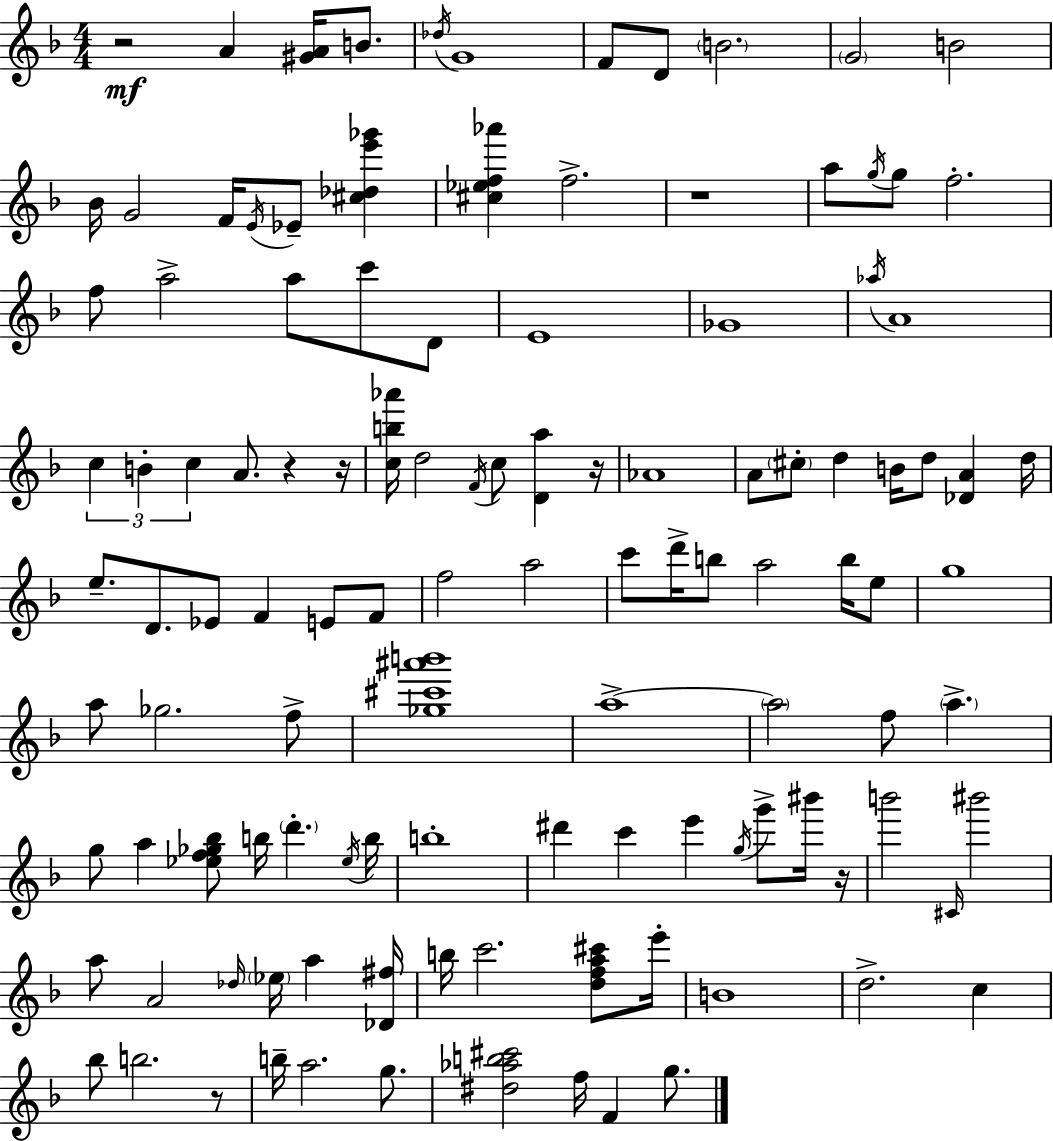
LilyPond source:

{
  \clef treble
  \numericTimeSignature
  \time 4/4
  \key f \major
  r2\mf a'4 <gis' a'>16 b'8. | \acciaccatura { des''16 } g'1 | f'8 d'8 \parenthesize b'2. | \parenthesize g'2 b'2 | \break bes'16 g'2 f'16 \acciaccatura { e'16 } ees'8-- <cis'' des'' e''' ges'''>4 | <cis'' ees'' f'' aes'''>4 f''2.-> | r1 | a''8 \acciaccatura { g''16 } g''8 f''2.-. | \break f''8 a''2-> a''8 c'''8 d'8 | e'1 | ges'1 | \acciaccatura { aes''16 } a'1 | \break \tuplet 3/2 { c''4 b'4-. c''4 } a'8. r4 r16 | <c'' b'' aes'''>16 d''2 \acciaccatura { f'16 } c''8 <d' a''>4 r16 | aes'1 | a'8 \parenthesize cis''8-. d''4 b'16 d''8 <des' a'>4 d''16 | \break e''8.-- d'8. ees'8 f'4 e'8 f'8 | f''2 a''2 | c'''8 d'''16-> b''8 a''2 b''16 e''8 | g''1 | \break a''8 ges''2. f''8-> | <ges'' cis''' ais''' b'''>1 | a''1->~ | \parenthesize a''2 f''8 \parenthesize a''4.-> | \break g''8 a''4 <ees'' f'' ges'' bes''>8 b''16 \parenthesize d'''4.-. \acciaccatura { ees''16 } b''16 | b''1-. | dis'''4 c'''4 e'''4 \acciaccatura { g''16 } g'''8-> bis'''16 r16 | b'''2 \grace { cis'16 } bis'''2 | \break a''8 a'2 \grace { des''16 } \parenthesize ees''16 a''4 <des' fis''>16 | b''16 c'''2. <d'' f'' a'' cis'''>8 e'''16-. | b'1 | d''2.-> c''4 | \break bes''8 b''2. r8 | b''16-- a''2. g''8. | <dis'' aes'' b'' cis'''>2 f''16 f'4 g''8. | \bar "|."
}